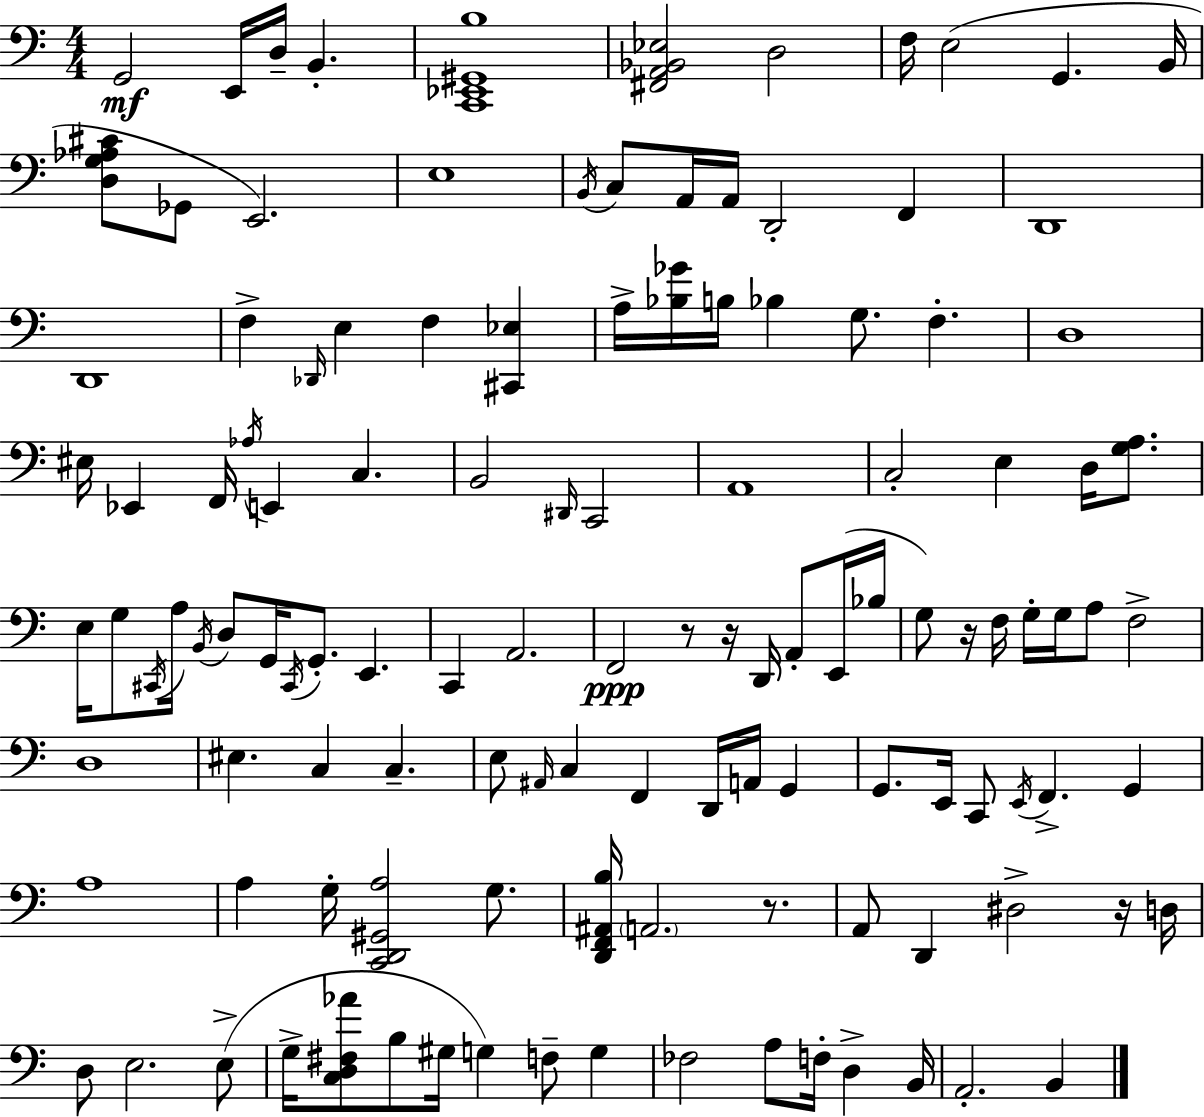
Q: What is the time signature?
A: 4/4